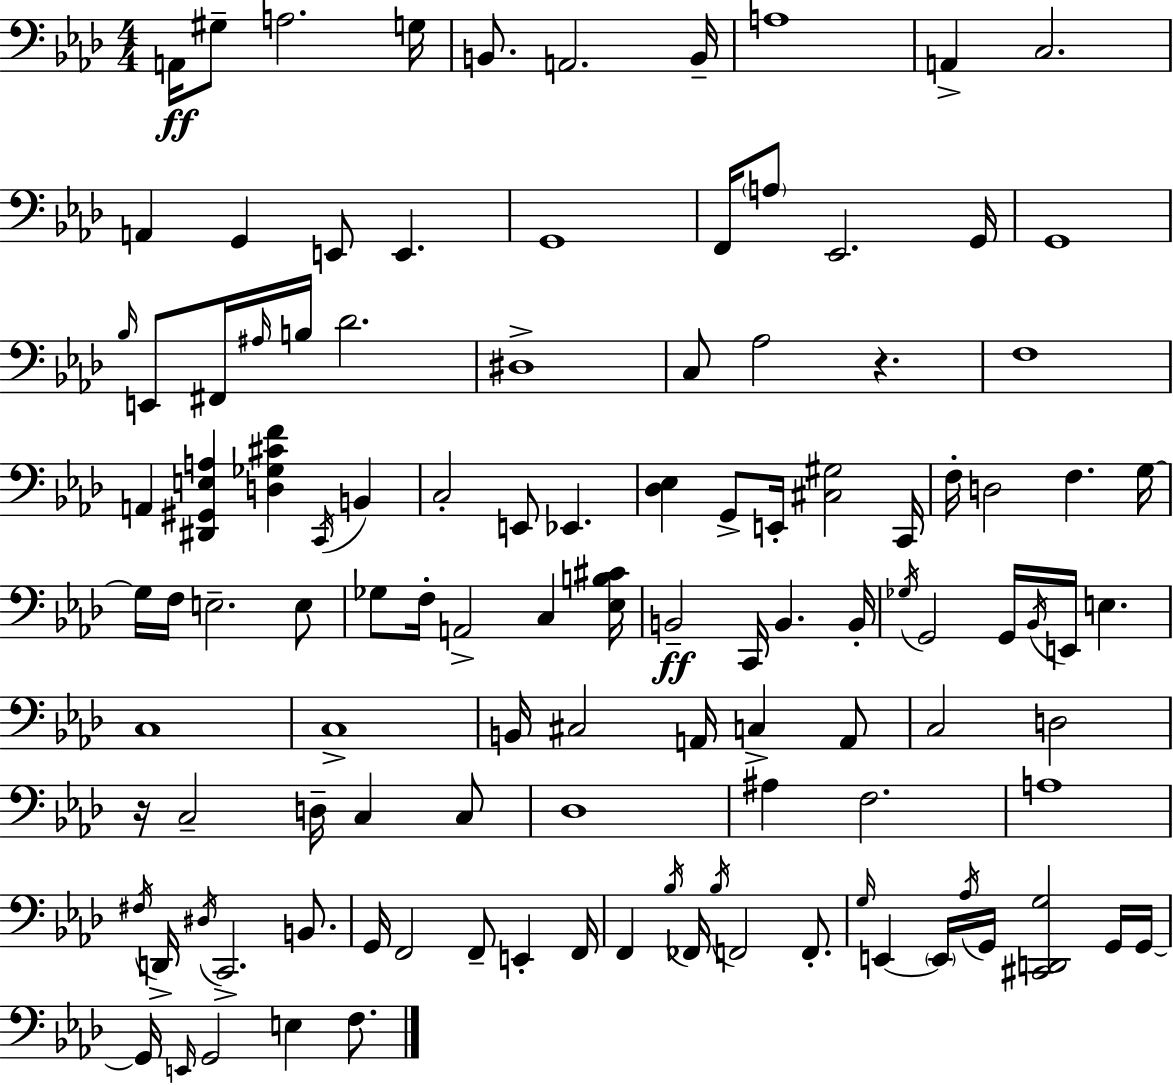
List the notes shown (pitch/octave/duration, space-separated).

A2/s G#3/e A3/h. G3/s B2/e. A2/h. B2/s A3/w A2/q C3/h. A2/q G2/q E2/e E2/q. G2/w F2/s A3/e Eb2/h. G2/s G2/w {Bb3/s} E2/e F#2/s {A#3/s} B3/s Db4/h. D#3/w C3/e Ab3/h R/q. F3/w A2/q [D#2,G#2,E3,A3]/q [D3,Gb3,C#4,F4]/q {C2/s} B2/q C3/h E2/e Eb2/q. [Db3,Eb3]/q G2/e E2/s [C#3,G#3]/h C2/s F3/s D3/h F3/q. G3/s G3/s F3/s E3/h. E3/e Gb3/e F3/s A2/h C3/q [Eb3,B3,C#4]/s B2/h C2/s B2/q. B2/s {Gb3/s} G2/h G2/s {Bb2/s} E2/s E3/q. C3/w C3/w B2/s C#3/h A2/s C3/q A2/e C3/h D3/h R/s C3/h D3/s C3/q C3/e Db3/w A#3/q F3/h. A3/w {F#3/s} D2/s {D#3/s} C2/h. B2/e. G2/s F2/h F2/e E2/q F2/s F2/q {Bb3/s} Fb2/s {Bb3/s} F2/h F2/e. {G3/s} E2/q E2/s {Ab3/s} G2/s [C#2,D2,G3]/h G2/s G2/s G2/s {E2/s} G2/h E3/q F3/e.